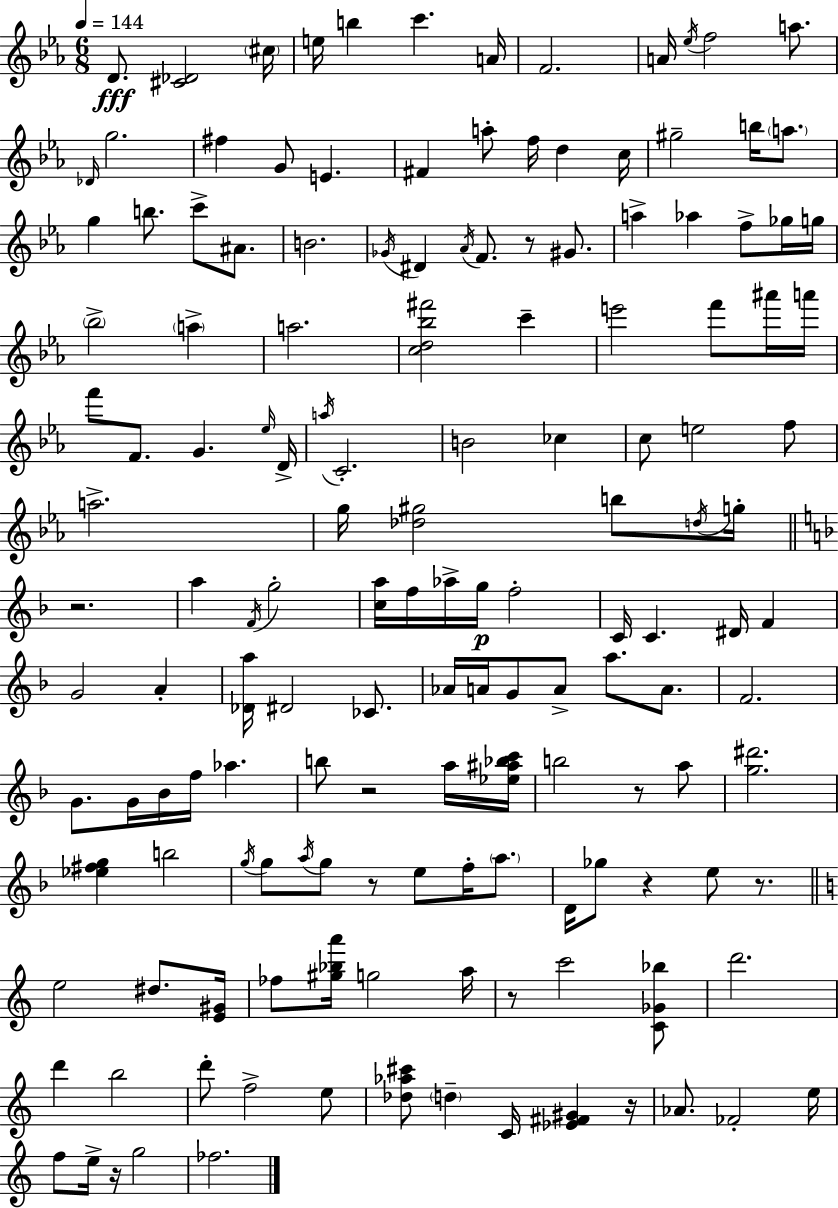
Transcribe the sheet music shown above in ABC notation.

X:1
T:
M:6/8
L:1/8
Q:1/4=144
K:Cm
!fff!D3/2 [^C_D]4 ^c/2 | =e/2 =b2 c'3 =A/2 | F6 | =A/2 {/e/2} f4 =a3/2 |
{_D/2} g6 | ^f2 G =E3 | ^F2 .=a =f/2 d2 c/2 | !tenuto!^g4 =b/2 =a3/2 |
g2 =b3/2 !accent!c' ^A3/2 | =B6 | {/_G/2} ^D2 {/A/2} F3/2 z ^G3/2 | !accent!=a2 _a2 !accent!f _g/2 =g/2 |
!accent!b4 !accent!=a2 | =a6 | [cdb^f']4 !tenuto!c'2 | =e'4 f' ^a'/2 =a'/2 |
f' F3/2 G3 {e/2} !accent!D/2 | {/=a/2} .C6 | =B4 _c2 | c =e4 f |
!accent!=a6 | g/2 [_d^g]4 =b {/=d/2} .=g/2 ||
K:F
z6 | a2 {/F/2} .g4 | [ca]/2 f/2 !accent!_a/2 !p!g/2 .f4 | C/2 C3 ^D/2 F2 |
G4 .A2 | [_Da]/2 ^D4 _C3/2 | _A/2 =A/2 G !accent!=A =a3/2 =A3/2 | F6 |
G3/2 G/2 B/2 f/2 _a3 | =b z4 a/2 [_e^a_bc']/2 | =b4 z a | [g^d']6 |
[_e^fg]2 =b4 | {/g/2} g {/a/2} g z e .f/2 a3/2 | D/2 _g z2 e z3/2 ||
K:Am
e4 ^d3/2 [E^G]/2 | _f [^g_ba']/2 =g4 a/2 | z c'4 [C_G_b] | d'6 |
d'2 b4 | .d' !accent!f4 e | [_d_a^c'] !tenuto!=d2 =C/2 [_E^F^G]2 z/2 | _A3/2 ._F4 e/2 |
f !accent!e/2 z/2 g4 | _f6 |]